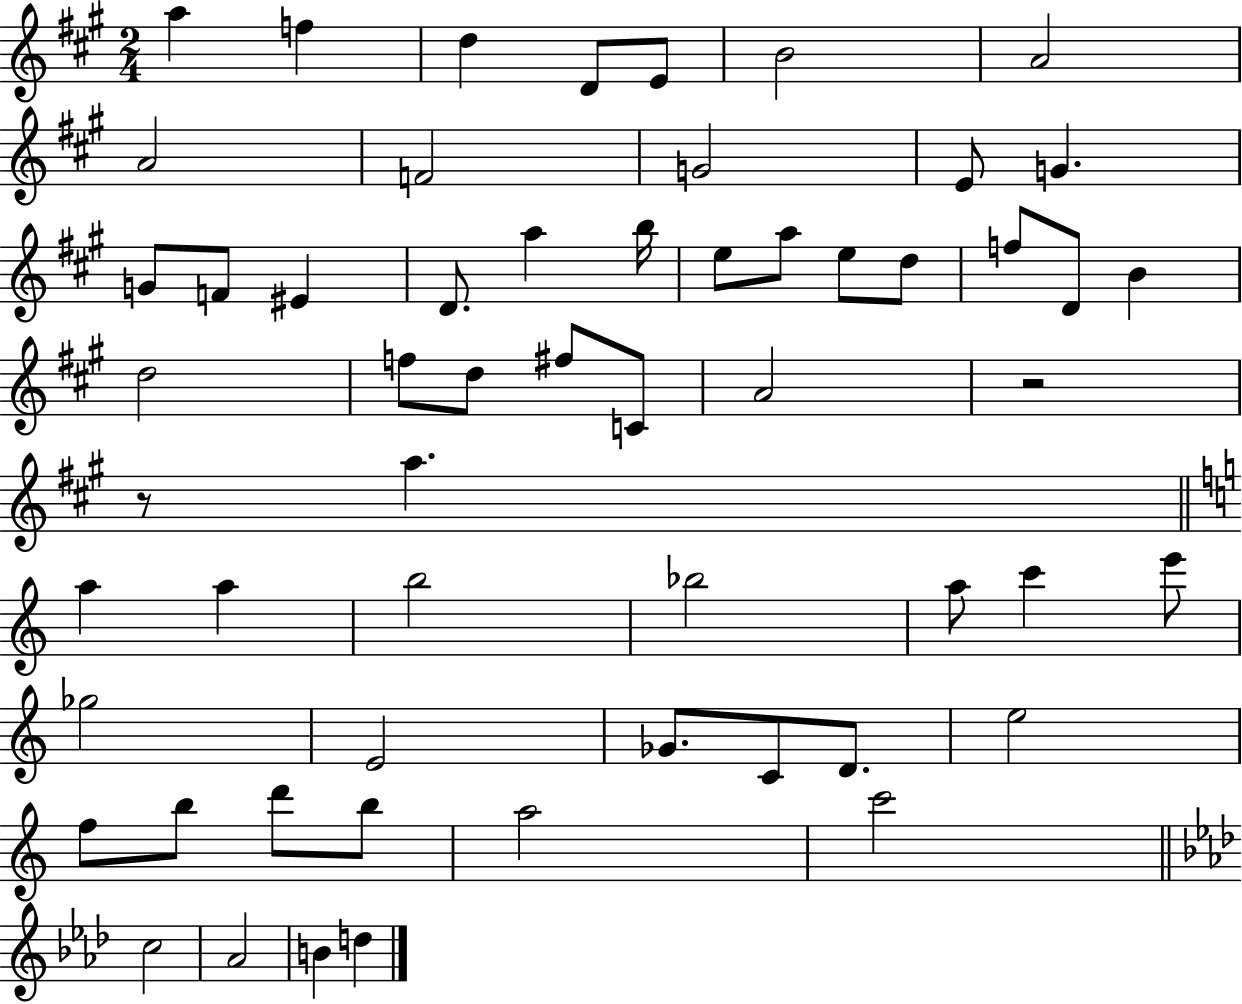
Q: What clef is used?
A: treble